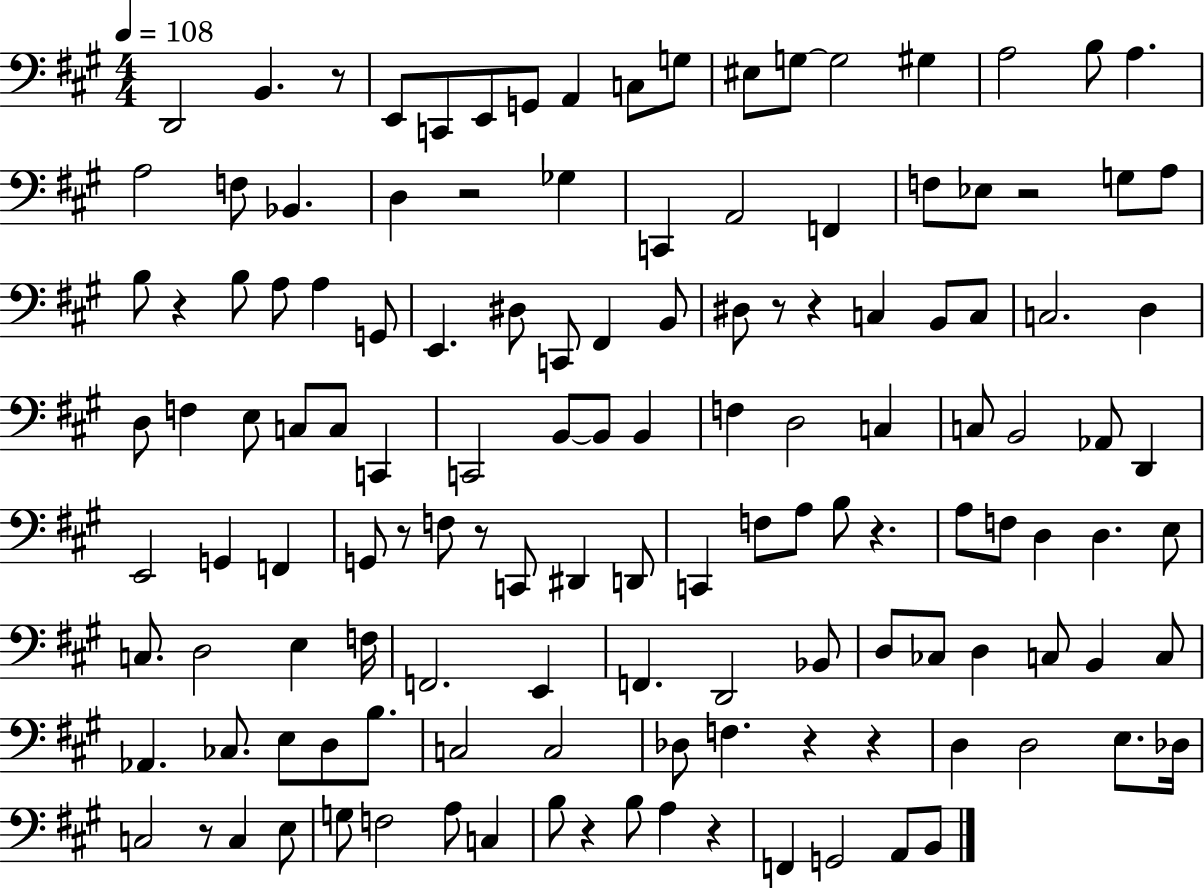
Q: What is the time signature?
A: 4/4